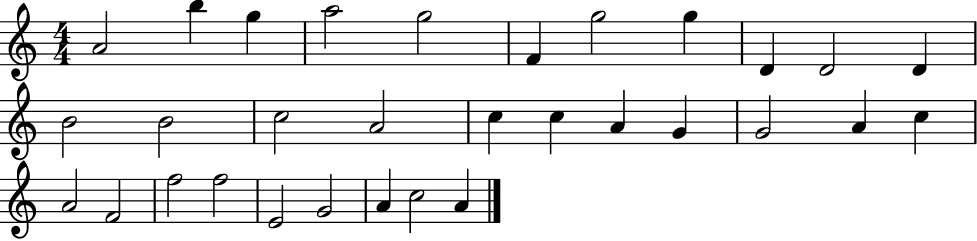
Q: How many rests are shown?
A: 0